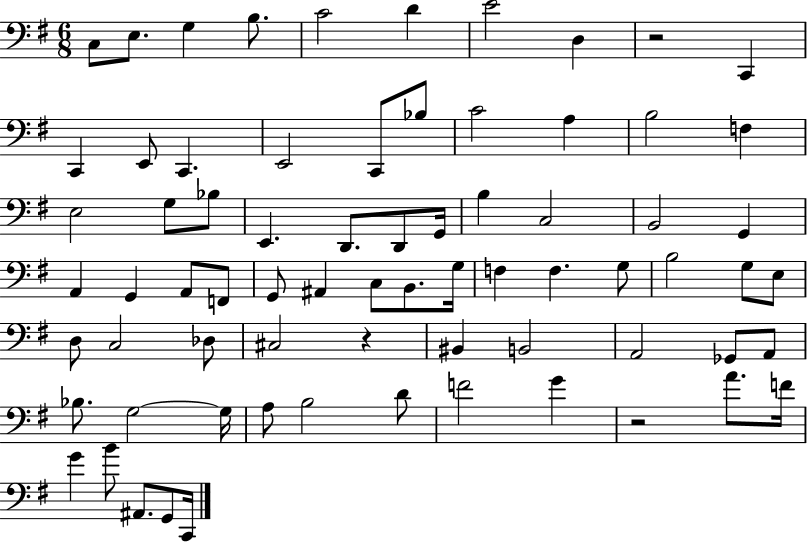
C3/e E3/e. G3/q B3/e. C4/h D4/q E4/h D3/q R/h C2/q C2/q E2/e C2/q. E2/h C2/e Bb3/e C4/h A3/q B3/h F3/q E3/h G3/e Bb3/e E2/q. D2/e. D2/e G2/s B3/q C3/h B2/h G2/q A2/q G2/q A2/e F2/e G2/e A#2/q C3/e B2/e. G3/s F3/q F3/q. G3/e B3/h G3/e E3/e D3/e C3/h Db3/e C#3/h R/q B#2/q B2/h A2/h Gb2/e A2/e Bb3/e. G3/h G3/s A3/e B3/h D4/e F4/h G4/q R/h A4/e. F4/s G4/q B4/e A#2/e. G2/e C2/s